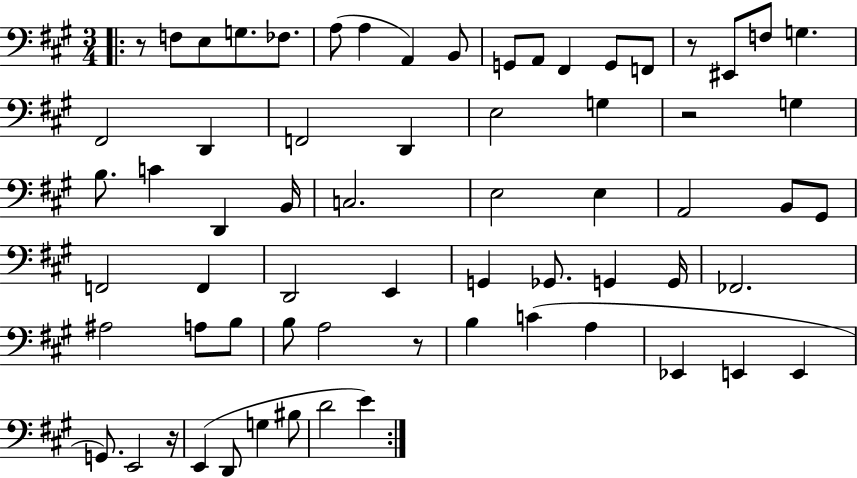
{
  \clef bass
  \numericTimeSignature
  \time 3/4
  \key a \major
  \repeat volta 2 { \bar ".|:" r8 f8 e8 g8. fes8. | a8( a4 a,4) b,8 | g,8 a,8 fis,4 g,8 f,8 | r8 eis,8 f8 g4. | \break fis,2 d,4 | f,2 d,4 | e2 g4 | r2 g4 | \break b8. c'4 d,4 b,16 | c2. | e2 e4 | a,2 b,8 gis,8 | \break f,2 f,4 | d,2 e,4 | g,4 ges,8. g,4 g,16 | fes,2. | \break ais2 a8 b8 | b8 a2 r8 | b4 c'4( a4 | ees,4 e,4 e,4 | \break g,8.) e,2 r16 | e,4( d,8 g4 bis8 | d'2 e'4) | }
}